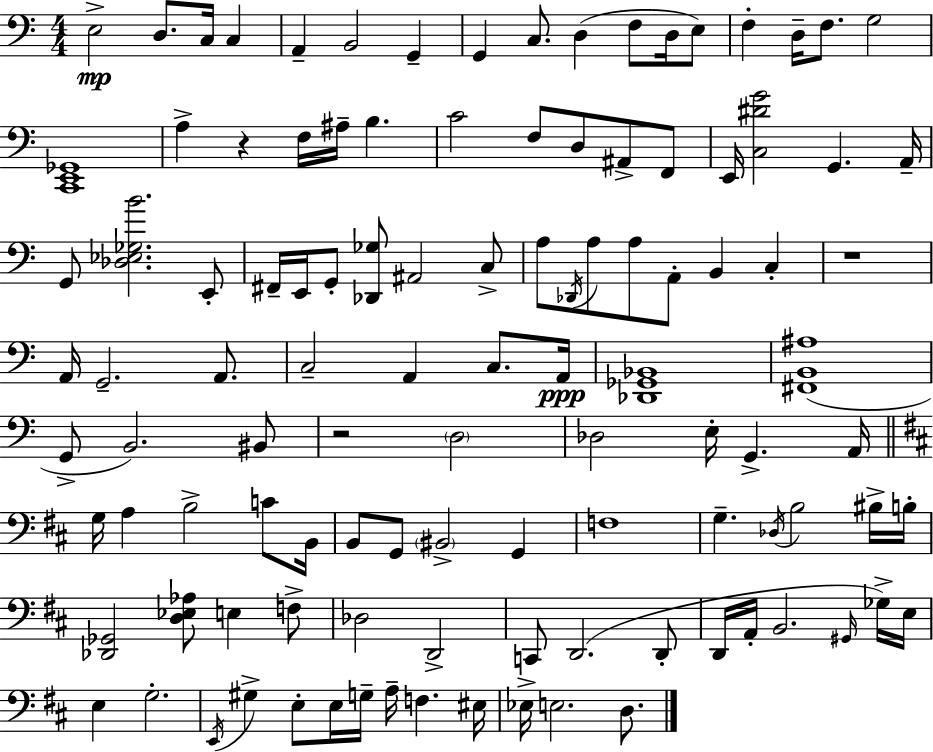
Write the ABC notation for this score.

X:1
T:
M:4/4
L:1/8
K:C clef=bass
!mp!!accent!E,4 D,3/2 C,/2 C,2 | !tenuto!A,,2 B,,4 !tenuto!G,,2 | G,,2 C,3/2 (D,2 F, D,/2 E,) | .F,2 !tenuto!D,/2 F,3/2 G,4 |
[C,,E,,_G,,]8 | !accent!A,2 z2 F,/2 !tenuto!^A,/2 B,3 | C4 F, D, !accent!^A,, F,, | E,,/2 [C,^DG]4 G,,3 !tenuto!A,,/2 |
G,, [_D,_E,_G,B]6 .=E,, | !tenuto!^F,,/2 E,,/2 .G,, [_D,,_G,] ^A,,4 !accent!C, | A, {/_D,,/2} A, A, .A,, B,,2 .C,2 | z8 |
A,,/2 !tenuto!G,,6 A,,3/2 | !tenuto!C,4 A,,2 C,3/2 !ppp!A,,/2 | [_D,,_G,,_B,,]8 | ([^F,,B,,^A,]8 |
!accent!G,, B,,6) ^B,, | z4 D,4 | _D,4 .E,/2 !accent!G,,3 A,,/2 ||
K:D clef=bass
G,/2 A,2 !accent!B,4 =C B,,/2 | B,, G,, !accent!^B,,4 G,,2 | =F,8 | !tenuto!G,3 {/_D,/2} B,4 !accent!^B,/2 .=B,/2 |
[_D,,_G,,]4 [=D,_E,_A,] =E,2 !accent!=F, | _D,4 !accent!=D,,4 | =C,, (D,,6 .D,, | D,,/2 .A,,/2 B,,6 {^G,,/2} !accent!_G,/2) E,/2 |
E,2 .G,6 | {/E,,/2} !accent!^G,2 .E, E,/2 !tenuto!=G,/2 !tenuto!A,/2 =F,3 ^E,/2 | !accent!_E,/2 =E,6 D,3/2 |]